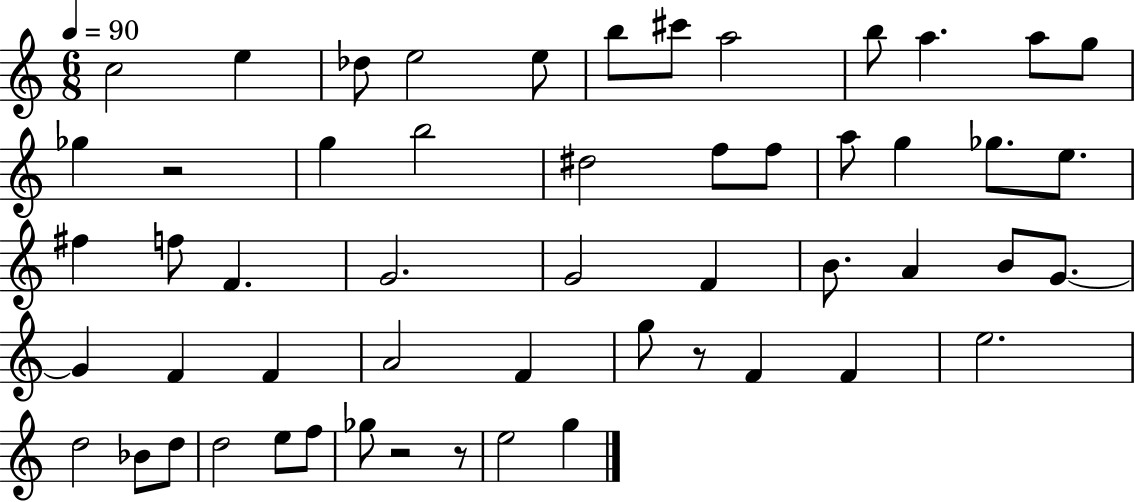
X:1
T:
M:6/8
L:1/8
Q:1/4=90
K:C
c4 e2 | _d e4 e | b ^c' a4 | b a3 a g |
_g2 z4 | g2 b4 | ^d4 f f | a g2 _g3/2 e3/2 |
^f2 =f =F3 | G6 | G4 F2 | B3/2 A2 B G3/2- |
G2 F2 F2 | A4 F2 | g z F2 F2 | e6 |
d4 _B d | d4 e f | _g z4 z | e4 g2 |]